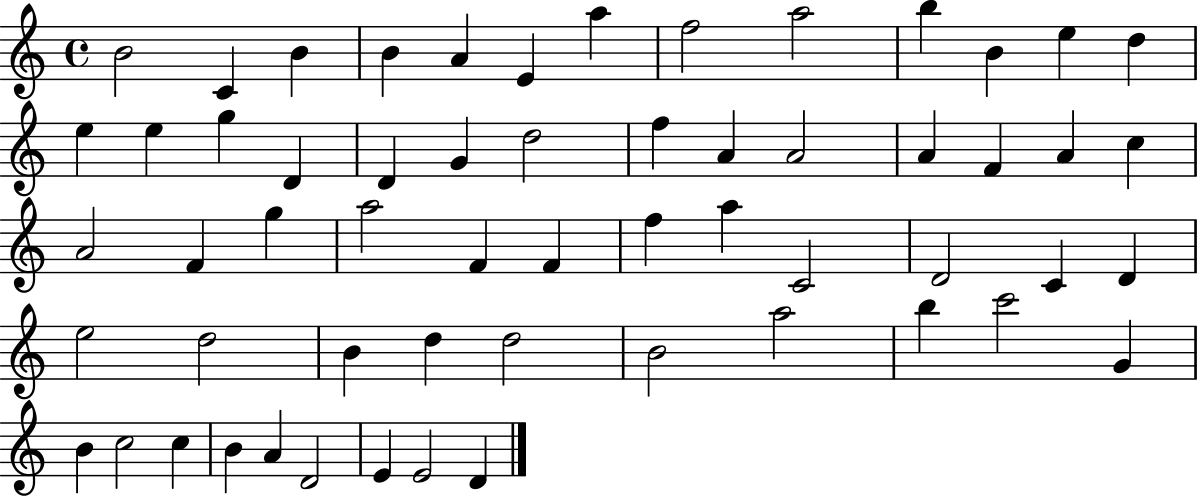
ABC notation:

X:1
T:
M:C
L:1/8
K:C
B4 C2 B2 | B2 A2 E2 a2 | f4 a4 | b2 B2 e2 d2 |
e2 e2 g2 D2 | D2 G2 d4 | f2 A2 A4 | A2 F2 A2 c2 |
A4 F2 g2 | a4 F2 F2 | f2 a2 C4 | D4 C2 D2 |
e4 d4 | B2 d2 d4 | B4 a4 | b2 c'4 G2 |
B2 c4 c2 | B2 A2 D4 | E2 E4 D2 |]